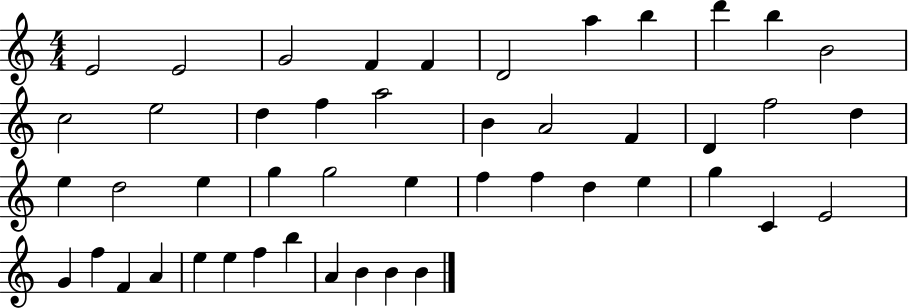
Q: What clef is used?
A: treble